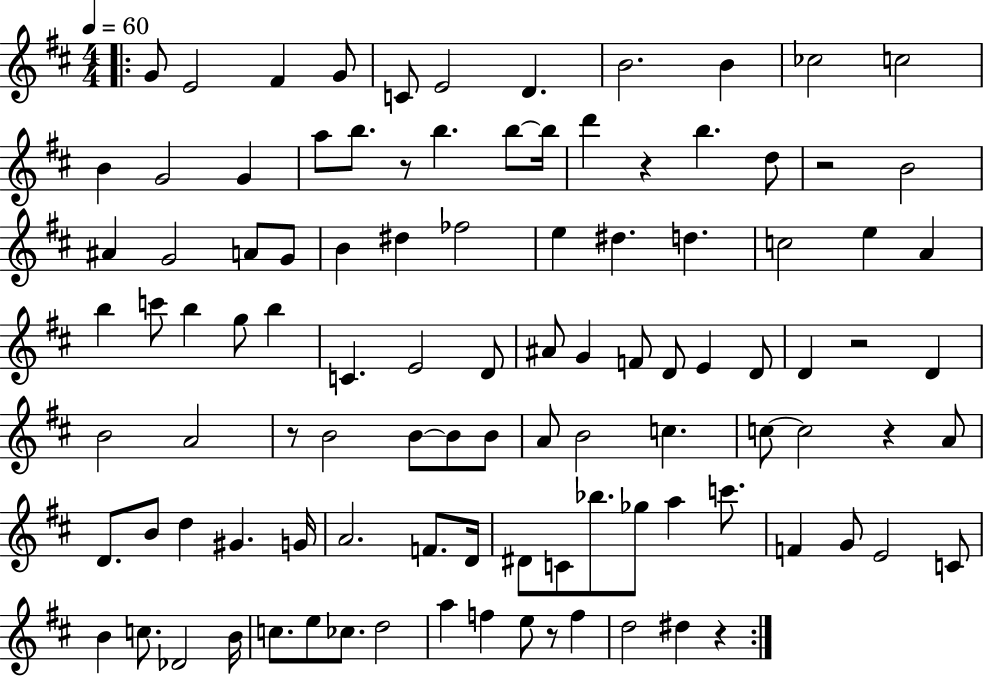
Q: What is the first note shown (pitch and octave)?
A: G4